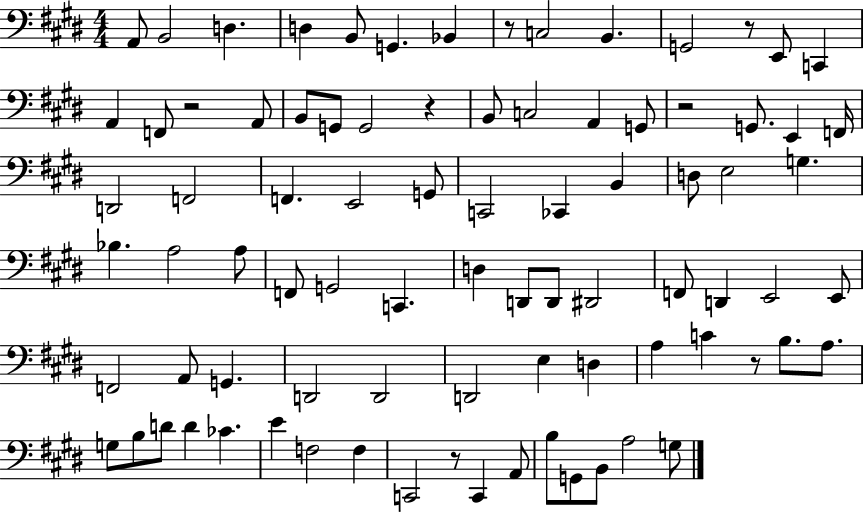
X:1
T:
M:4/4
L:1/8
K:E clef=bass
A,, B,,4 =D,3 | =D,2 B,, =G,,3 _B,,2 | z =C,4 B,,3 | =G,,4 z E,, =C,,2 |
A,,2 =F,, z4 A,, | B,, =G,, =G,,4 z2 | B,, =C,4 A,,2 =G,, | z4 =G,,3/2 E,,2 =F,,/2 |
=D,,4 =F,,4 | =F,,3 E,,4 =G,, | =C,,4 _C,,2 B,,2 | =D, E,4 =G,3 |
_B,3 A,4 A, | =F,, =G,,4 =C,,3 | =D,2 =D,, =D,, ^D,,4 | =F,, =D,,2 E,,4 E,, |
=F,,4 A,, =G,,3 | =D,,4 =D,,4 | =D,,4 E,2 =D,2 | A,2 =C2 z B,3/2 A,3/2 |
=G, B, =D =D2 _C3 | E2 =F,4 =F,2 | =C,,4 z =C,,2 A,, | B, =G,, B,, A,4 =G, |]